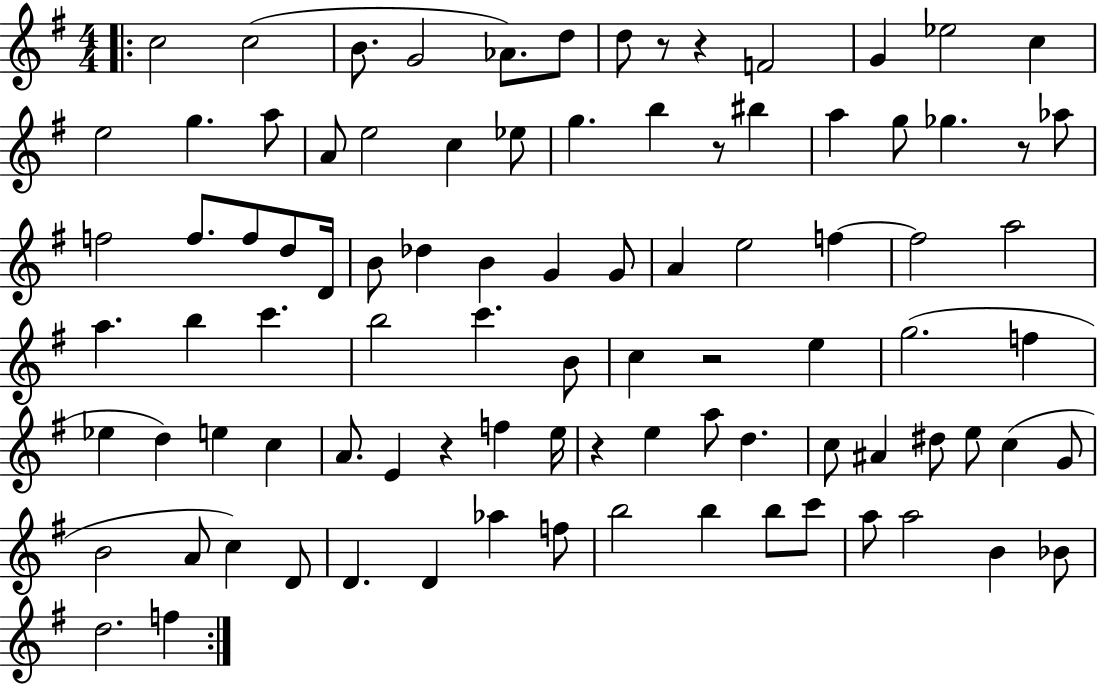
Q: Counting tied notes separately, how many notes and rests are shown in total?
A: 92